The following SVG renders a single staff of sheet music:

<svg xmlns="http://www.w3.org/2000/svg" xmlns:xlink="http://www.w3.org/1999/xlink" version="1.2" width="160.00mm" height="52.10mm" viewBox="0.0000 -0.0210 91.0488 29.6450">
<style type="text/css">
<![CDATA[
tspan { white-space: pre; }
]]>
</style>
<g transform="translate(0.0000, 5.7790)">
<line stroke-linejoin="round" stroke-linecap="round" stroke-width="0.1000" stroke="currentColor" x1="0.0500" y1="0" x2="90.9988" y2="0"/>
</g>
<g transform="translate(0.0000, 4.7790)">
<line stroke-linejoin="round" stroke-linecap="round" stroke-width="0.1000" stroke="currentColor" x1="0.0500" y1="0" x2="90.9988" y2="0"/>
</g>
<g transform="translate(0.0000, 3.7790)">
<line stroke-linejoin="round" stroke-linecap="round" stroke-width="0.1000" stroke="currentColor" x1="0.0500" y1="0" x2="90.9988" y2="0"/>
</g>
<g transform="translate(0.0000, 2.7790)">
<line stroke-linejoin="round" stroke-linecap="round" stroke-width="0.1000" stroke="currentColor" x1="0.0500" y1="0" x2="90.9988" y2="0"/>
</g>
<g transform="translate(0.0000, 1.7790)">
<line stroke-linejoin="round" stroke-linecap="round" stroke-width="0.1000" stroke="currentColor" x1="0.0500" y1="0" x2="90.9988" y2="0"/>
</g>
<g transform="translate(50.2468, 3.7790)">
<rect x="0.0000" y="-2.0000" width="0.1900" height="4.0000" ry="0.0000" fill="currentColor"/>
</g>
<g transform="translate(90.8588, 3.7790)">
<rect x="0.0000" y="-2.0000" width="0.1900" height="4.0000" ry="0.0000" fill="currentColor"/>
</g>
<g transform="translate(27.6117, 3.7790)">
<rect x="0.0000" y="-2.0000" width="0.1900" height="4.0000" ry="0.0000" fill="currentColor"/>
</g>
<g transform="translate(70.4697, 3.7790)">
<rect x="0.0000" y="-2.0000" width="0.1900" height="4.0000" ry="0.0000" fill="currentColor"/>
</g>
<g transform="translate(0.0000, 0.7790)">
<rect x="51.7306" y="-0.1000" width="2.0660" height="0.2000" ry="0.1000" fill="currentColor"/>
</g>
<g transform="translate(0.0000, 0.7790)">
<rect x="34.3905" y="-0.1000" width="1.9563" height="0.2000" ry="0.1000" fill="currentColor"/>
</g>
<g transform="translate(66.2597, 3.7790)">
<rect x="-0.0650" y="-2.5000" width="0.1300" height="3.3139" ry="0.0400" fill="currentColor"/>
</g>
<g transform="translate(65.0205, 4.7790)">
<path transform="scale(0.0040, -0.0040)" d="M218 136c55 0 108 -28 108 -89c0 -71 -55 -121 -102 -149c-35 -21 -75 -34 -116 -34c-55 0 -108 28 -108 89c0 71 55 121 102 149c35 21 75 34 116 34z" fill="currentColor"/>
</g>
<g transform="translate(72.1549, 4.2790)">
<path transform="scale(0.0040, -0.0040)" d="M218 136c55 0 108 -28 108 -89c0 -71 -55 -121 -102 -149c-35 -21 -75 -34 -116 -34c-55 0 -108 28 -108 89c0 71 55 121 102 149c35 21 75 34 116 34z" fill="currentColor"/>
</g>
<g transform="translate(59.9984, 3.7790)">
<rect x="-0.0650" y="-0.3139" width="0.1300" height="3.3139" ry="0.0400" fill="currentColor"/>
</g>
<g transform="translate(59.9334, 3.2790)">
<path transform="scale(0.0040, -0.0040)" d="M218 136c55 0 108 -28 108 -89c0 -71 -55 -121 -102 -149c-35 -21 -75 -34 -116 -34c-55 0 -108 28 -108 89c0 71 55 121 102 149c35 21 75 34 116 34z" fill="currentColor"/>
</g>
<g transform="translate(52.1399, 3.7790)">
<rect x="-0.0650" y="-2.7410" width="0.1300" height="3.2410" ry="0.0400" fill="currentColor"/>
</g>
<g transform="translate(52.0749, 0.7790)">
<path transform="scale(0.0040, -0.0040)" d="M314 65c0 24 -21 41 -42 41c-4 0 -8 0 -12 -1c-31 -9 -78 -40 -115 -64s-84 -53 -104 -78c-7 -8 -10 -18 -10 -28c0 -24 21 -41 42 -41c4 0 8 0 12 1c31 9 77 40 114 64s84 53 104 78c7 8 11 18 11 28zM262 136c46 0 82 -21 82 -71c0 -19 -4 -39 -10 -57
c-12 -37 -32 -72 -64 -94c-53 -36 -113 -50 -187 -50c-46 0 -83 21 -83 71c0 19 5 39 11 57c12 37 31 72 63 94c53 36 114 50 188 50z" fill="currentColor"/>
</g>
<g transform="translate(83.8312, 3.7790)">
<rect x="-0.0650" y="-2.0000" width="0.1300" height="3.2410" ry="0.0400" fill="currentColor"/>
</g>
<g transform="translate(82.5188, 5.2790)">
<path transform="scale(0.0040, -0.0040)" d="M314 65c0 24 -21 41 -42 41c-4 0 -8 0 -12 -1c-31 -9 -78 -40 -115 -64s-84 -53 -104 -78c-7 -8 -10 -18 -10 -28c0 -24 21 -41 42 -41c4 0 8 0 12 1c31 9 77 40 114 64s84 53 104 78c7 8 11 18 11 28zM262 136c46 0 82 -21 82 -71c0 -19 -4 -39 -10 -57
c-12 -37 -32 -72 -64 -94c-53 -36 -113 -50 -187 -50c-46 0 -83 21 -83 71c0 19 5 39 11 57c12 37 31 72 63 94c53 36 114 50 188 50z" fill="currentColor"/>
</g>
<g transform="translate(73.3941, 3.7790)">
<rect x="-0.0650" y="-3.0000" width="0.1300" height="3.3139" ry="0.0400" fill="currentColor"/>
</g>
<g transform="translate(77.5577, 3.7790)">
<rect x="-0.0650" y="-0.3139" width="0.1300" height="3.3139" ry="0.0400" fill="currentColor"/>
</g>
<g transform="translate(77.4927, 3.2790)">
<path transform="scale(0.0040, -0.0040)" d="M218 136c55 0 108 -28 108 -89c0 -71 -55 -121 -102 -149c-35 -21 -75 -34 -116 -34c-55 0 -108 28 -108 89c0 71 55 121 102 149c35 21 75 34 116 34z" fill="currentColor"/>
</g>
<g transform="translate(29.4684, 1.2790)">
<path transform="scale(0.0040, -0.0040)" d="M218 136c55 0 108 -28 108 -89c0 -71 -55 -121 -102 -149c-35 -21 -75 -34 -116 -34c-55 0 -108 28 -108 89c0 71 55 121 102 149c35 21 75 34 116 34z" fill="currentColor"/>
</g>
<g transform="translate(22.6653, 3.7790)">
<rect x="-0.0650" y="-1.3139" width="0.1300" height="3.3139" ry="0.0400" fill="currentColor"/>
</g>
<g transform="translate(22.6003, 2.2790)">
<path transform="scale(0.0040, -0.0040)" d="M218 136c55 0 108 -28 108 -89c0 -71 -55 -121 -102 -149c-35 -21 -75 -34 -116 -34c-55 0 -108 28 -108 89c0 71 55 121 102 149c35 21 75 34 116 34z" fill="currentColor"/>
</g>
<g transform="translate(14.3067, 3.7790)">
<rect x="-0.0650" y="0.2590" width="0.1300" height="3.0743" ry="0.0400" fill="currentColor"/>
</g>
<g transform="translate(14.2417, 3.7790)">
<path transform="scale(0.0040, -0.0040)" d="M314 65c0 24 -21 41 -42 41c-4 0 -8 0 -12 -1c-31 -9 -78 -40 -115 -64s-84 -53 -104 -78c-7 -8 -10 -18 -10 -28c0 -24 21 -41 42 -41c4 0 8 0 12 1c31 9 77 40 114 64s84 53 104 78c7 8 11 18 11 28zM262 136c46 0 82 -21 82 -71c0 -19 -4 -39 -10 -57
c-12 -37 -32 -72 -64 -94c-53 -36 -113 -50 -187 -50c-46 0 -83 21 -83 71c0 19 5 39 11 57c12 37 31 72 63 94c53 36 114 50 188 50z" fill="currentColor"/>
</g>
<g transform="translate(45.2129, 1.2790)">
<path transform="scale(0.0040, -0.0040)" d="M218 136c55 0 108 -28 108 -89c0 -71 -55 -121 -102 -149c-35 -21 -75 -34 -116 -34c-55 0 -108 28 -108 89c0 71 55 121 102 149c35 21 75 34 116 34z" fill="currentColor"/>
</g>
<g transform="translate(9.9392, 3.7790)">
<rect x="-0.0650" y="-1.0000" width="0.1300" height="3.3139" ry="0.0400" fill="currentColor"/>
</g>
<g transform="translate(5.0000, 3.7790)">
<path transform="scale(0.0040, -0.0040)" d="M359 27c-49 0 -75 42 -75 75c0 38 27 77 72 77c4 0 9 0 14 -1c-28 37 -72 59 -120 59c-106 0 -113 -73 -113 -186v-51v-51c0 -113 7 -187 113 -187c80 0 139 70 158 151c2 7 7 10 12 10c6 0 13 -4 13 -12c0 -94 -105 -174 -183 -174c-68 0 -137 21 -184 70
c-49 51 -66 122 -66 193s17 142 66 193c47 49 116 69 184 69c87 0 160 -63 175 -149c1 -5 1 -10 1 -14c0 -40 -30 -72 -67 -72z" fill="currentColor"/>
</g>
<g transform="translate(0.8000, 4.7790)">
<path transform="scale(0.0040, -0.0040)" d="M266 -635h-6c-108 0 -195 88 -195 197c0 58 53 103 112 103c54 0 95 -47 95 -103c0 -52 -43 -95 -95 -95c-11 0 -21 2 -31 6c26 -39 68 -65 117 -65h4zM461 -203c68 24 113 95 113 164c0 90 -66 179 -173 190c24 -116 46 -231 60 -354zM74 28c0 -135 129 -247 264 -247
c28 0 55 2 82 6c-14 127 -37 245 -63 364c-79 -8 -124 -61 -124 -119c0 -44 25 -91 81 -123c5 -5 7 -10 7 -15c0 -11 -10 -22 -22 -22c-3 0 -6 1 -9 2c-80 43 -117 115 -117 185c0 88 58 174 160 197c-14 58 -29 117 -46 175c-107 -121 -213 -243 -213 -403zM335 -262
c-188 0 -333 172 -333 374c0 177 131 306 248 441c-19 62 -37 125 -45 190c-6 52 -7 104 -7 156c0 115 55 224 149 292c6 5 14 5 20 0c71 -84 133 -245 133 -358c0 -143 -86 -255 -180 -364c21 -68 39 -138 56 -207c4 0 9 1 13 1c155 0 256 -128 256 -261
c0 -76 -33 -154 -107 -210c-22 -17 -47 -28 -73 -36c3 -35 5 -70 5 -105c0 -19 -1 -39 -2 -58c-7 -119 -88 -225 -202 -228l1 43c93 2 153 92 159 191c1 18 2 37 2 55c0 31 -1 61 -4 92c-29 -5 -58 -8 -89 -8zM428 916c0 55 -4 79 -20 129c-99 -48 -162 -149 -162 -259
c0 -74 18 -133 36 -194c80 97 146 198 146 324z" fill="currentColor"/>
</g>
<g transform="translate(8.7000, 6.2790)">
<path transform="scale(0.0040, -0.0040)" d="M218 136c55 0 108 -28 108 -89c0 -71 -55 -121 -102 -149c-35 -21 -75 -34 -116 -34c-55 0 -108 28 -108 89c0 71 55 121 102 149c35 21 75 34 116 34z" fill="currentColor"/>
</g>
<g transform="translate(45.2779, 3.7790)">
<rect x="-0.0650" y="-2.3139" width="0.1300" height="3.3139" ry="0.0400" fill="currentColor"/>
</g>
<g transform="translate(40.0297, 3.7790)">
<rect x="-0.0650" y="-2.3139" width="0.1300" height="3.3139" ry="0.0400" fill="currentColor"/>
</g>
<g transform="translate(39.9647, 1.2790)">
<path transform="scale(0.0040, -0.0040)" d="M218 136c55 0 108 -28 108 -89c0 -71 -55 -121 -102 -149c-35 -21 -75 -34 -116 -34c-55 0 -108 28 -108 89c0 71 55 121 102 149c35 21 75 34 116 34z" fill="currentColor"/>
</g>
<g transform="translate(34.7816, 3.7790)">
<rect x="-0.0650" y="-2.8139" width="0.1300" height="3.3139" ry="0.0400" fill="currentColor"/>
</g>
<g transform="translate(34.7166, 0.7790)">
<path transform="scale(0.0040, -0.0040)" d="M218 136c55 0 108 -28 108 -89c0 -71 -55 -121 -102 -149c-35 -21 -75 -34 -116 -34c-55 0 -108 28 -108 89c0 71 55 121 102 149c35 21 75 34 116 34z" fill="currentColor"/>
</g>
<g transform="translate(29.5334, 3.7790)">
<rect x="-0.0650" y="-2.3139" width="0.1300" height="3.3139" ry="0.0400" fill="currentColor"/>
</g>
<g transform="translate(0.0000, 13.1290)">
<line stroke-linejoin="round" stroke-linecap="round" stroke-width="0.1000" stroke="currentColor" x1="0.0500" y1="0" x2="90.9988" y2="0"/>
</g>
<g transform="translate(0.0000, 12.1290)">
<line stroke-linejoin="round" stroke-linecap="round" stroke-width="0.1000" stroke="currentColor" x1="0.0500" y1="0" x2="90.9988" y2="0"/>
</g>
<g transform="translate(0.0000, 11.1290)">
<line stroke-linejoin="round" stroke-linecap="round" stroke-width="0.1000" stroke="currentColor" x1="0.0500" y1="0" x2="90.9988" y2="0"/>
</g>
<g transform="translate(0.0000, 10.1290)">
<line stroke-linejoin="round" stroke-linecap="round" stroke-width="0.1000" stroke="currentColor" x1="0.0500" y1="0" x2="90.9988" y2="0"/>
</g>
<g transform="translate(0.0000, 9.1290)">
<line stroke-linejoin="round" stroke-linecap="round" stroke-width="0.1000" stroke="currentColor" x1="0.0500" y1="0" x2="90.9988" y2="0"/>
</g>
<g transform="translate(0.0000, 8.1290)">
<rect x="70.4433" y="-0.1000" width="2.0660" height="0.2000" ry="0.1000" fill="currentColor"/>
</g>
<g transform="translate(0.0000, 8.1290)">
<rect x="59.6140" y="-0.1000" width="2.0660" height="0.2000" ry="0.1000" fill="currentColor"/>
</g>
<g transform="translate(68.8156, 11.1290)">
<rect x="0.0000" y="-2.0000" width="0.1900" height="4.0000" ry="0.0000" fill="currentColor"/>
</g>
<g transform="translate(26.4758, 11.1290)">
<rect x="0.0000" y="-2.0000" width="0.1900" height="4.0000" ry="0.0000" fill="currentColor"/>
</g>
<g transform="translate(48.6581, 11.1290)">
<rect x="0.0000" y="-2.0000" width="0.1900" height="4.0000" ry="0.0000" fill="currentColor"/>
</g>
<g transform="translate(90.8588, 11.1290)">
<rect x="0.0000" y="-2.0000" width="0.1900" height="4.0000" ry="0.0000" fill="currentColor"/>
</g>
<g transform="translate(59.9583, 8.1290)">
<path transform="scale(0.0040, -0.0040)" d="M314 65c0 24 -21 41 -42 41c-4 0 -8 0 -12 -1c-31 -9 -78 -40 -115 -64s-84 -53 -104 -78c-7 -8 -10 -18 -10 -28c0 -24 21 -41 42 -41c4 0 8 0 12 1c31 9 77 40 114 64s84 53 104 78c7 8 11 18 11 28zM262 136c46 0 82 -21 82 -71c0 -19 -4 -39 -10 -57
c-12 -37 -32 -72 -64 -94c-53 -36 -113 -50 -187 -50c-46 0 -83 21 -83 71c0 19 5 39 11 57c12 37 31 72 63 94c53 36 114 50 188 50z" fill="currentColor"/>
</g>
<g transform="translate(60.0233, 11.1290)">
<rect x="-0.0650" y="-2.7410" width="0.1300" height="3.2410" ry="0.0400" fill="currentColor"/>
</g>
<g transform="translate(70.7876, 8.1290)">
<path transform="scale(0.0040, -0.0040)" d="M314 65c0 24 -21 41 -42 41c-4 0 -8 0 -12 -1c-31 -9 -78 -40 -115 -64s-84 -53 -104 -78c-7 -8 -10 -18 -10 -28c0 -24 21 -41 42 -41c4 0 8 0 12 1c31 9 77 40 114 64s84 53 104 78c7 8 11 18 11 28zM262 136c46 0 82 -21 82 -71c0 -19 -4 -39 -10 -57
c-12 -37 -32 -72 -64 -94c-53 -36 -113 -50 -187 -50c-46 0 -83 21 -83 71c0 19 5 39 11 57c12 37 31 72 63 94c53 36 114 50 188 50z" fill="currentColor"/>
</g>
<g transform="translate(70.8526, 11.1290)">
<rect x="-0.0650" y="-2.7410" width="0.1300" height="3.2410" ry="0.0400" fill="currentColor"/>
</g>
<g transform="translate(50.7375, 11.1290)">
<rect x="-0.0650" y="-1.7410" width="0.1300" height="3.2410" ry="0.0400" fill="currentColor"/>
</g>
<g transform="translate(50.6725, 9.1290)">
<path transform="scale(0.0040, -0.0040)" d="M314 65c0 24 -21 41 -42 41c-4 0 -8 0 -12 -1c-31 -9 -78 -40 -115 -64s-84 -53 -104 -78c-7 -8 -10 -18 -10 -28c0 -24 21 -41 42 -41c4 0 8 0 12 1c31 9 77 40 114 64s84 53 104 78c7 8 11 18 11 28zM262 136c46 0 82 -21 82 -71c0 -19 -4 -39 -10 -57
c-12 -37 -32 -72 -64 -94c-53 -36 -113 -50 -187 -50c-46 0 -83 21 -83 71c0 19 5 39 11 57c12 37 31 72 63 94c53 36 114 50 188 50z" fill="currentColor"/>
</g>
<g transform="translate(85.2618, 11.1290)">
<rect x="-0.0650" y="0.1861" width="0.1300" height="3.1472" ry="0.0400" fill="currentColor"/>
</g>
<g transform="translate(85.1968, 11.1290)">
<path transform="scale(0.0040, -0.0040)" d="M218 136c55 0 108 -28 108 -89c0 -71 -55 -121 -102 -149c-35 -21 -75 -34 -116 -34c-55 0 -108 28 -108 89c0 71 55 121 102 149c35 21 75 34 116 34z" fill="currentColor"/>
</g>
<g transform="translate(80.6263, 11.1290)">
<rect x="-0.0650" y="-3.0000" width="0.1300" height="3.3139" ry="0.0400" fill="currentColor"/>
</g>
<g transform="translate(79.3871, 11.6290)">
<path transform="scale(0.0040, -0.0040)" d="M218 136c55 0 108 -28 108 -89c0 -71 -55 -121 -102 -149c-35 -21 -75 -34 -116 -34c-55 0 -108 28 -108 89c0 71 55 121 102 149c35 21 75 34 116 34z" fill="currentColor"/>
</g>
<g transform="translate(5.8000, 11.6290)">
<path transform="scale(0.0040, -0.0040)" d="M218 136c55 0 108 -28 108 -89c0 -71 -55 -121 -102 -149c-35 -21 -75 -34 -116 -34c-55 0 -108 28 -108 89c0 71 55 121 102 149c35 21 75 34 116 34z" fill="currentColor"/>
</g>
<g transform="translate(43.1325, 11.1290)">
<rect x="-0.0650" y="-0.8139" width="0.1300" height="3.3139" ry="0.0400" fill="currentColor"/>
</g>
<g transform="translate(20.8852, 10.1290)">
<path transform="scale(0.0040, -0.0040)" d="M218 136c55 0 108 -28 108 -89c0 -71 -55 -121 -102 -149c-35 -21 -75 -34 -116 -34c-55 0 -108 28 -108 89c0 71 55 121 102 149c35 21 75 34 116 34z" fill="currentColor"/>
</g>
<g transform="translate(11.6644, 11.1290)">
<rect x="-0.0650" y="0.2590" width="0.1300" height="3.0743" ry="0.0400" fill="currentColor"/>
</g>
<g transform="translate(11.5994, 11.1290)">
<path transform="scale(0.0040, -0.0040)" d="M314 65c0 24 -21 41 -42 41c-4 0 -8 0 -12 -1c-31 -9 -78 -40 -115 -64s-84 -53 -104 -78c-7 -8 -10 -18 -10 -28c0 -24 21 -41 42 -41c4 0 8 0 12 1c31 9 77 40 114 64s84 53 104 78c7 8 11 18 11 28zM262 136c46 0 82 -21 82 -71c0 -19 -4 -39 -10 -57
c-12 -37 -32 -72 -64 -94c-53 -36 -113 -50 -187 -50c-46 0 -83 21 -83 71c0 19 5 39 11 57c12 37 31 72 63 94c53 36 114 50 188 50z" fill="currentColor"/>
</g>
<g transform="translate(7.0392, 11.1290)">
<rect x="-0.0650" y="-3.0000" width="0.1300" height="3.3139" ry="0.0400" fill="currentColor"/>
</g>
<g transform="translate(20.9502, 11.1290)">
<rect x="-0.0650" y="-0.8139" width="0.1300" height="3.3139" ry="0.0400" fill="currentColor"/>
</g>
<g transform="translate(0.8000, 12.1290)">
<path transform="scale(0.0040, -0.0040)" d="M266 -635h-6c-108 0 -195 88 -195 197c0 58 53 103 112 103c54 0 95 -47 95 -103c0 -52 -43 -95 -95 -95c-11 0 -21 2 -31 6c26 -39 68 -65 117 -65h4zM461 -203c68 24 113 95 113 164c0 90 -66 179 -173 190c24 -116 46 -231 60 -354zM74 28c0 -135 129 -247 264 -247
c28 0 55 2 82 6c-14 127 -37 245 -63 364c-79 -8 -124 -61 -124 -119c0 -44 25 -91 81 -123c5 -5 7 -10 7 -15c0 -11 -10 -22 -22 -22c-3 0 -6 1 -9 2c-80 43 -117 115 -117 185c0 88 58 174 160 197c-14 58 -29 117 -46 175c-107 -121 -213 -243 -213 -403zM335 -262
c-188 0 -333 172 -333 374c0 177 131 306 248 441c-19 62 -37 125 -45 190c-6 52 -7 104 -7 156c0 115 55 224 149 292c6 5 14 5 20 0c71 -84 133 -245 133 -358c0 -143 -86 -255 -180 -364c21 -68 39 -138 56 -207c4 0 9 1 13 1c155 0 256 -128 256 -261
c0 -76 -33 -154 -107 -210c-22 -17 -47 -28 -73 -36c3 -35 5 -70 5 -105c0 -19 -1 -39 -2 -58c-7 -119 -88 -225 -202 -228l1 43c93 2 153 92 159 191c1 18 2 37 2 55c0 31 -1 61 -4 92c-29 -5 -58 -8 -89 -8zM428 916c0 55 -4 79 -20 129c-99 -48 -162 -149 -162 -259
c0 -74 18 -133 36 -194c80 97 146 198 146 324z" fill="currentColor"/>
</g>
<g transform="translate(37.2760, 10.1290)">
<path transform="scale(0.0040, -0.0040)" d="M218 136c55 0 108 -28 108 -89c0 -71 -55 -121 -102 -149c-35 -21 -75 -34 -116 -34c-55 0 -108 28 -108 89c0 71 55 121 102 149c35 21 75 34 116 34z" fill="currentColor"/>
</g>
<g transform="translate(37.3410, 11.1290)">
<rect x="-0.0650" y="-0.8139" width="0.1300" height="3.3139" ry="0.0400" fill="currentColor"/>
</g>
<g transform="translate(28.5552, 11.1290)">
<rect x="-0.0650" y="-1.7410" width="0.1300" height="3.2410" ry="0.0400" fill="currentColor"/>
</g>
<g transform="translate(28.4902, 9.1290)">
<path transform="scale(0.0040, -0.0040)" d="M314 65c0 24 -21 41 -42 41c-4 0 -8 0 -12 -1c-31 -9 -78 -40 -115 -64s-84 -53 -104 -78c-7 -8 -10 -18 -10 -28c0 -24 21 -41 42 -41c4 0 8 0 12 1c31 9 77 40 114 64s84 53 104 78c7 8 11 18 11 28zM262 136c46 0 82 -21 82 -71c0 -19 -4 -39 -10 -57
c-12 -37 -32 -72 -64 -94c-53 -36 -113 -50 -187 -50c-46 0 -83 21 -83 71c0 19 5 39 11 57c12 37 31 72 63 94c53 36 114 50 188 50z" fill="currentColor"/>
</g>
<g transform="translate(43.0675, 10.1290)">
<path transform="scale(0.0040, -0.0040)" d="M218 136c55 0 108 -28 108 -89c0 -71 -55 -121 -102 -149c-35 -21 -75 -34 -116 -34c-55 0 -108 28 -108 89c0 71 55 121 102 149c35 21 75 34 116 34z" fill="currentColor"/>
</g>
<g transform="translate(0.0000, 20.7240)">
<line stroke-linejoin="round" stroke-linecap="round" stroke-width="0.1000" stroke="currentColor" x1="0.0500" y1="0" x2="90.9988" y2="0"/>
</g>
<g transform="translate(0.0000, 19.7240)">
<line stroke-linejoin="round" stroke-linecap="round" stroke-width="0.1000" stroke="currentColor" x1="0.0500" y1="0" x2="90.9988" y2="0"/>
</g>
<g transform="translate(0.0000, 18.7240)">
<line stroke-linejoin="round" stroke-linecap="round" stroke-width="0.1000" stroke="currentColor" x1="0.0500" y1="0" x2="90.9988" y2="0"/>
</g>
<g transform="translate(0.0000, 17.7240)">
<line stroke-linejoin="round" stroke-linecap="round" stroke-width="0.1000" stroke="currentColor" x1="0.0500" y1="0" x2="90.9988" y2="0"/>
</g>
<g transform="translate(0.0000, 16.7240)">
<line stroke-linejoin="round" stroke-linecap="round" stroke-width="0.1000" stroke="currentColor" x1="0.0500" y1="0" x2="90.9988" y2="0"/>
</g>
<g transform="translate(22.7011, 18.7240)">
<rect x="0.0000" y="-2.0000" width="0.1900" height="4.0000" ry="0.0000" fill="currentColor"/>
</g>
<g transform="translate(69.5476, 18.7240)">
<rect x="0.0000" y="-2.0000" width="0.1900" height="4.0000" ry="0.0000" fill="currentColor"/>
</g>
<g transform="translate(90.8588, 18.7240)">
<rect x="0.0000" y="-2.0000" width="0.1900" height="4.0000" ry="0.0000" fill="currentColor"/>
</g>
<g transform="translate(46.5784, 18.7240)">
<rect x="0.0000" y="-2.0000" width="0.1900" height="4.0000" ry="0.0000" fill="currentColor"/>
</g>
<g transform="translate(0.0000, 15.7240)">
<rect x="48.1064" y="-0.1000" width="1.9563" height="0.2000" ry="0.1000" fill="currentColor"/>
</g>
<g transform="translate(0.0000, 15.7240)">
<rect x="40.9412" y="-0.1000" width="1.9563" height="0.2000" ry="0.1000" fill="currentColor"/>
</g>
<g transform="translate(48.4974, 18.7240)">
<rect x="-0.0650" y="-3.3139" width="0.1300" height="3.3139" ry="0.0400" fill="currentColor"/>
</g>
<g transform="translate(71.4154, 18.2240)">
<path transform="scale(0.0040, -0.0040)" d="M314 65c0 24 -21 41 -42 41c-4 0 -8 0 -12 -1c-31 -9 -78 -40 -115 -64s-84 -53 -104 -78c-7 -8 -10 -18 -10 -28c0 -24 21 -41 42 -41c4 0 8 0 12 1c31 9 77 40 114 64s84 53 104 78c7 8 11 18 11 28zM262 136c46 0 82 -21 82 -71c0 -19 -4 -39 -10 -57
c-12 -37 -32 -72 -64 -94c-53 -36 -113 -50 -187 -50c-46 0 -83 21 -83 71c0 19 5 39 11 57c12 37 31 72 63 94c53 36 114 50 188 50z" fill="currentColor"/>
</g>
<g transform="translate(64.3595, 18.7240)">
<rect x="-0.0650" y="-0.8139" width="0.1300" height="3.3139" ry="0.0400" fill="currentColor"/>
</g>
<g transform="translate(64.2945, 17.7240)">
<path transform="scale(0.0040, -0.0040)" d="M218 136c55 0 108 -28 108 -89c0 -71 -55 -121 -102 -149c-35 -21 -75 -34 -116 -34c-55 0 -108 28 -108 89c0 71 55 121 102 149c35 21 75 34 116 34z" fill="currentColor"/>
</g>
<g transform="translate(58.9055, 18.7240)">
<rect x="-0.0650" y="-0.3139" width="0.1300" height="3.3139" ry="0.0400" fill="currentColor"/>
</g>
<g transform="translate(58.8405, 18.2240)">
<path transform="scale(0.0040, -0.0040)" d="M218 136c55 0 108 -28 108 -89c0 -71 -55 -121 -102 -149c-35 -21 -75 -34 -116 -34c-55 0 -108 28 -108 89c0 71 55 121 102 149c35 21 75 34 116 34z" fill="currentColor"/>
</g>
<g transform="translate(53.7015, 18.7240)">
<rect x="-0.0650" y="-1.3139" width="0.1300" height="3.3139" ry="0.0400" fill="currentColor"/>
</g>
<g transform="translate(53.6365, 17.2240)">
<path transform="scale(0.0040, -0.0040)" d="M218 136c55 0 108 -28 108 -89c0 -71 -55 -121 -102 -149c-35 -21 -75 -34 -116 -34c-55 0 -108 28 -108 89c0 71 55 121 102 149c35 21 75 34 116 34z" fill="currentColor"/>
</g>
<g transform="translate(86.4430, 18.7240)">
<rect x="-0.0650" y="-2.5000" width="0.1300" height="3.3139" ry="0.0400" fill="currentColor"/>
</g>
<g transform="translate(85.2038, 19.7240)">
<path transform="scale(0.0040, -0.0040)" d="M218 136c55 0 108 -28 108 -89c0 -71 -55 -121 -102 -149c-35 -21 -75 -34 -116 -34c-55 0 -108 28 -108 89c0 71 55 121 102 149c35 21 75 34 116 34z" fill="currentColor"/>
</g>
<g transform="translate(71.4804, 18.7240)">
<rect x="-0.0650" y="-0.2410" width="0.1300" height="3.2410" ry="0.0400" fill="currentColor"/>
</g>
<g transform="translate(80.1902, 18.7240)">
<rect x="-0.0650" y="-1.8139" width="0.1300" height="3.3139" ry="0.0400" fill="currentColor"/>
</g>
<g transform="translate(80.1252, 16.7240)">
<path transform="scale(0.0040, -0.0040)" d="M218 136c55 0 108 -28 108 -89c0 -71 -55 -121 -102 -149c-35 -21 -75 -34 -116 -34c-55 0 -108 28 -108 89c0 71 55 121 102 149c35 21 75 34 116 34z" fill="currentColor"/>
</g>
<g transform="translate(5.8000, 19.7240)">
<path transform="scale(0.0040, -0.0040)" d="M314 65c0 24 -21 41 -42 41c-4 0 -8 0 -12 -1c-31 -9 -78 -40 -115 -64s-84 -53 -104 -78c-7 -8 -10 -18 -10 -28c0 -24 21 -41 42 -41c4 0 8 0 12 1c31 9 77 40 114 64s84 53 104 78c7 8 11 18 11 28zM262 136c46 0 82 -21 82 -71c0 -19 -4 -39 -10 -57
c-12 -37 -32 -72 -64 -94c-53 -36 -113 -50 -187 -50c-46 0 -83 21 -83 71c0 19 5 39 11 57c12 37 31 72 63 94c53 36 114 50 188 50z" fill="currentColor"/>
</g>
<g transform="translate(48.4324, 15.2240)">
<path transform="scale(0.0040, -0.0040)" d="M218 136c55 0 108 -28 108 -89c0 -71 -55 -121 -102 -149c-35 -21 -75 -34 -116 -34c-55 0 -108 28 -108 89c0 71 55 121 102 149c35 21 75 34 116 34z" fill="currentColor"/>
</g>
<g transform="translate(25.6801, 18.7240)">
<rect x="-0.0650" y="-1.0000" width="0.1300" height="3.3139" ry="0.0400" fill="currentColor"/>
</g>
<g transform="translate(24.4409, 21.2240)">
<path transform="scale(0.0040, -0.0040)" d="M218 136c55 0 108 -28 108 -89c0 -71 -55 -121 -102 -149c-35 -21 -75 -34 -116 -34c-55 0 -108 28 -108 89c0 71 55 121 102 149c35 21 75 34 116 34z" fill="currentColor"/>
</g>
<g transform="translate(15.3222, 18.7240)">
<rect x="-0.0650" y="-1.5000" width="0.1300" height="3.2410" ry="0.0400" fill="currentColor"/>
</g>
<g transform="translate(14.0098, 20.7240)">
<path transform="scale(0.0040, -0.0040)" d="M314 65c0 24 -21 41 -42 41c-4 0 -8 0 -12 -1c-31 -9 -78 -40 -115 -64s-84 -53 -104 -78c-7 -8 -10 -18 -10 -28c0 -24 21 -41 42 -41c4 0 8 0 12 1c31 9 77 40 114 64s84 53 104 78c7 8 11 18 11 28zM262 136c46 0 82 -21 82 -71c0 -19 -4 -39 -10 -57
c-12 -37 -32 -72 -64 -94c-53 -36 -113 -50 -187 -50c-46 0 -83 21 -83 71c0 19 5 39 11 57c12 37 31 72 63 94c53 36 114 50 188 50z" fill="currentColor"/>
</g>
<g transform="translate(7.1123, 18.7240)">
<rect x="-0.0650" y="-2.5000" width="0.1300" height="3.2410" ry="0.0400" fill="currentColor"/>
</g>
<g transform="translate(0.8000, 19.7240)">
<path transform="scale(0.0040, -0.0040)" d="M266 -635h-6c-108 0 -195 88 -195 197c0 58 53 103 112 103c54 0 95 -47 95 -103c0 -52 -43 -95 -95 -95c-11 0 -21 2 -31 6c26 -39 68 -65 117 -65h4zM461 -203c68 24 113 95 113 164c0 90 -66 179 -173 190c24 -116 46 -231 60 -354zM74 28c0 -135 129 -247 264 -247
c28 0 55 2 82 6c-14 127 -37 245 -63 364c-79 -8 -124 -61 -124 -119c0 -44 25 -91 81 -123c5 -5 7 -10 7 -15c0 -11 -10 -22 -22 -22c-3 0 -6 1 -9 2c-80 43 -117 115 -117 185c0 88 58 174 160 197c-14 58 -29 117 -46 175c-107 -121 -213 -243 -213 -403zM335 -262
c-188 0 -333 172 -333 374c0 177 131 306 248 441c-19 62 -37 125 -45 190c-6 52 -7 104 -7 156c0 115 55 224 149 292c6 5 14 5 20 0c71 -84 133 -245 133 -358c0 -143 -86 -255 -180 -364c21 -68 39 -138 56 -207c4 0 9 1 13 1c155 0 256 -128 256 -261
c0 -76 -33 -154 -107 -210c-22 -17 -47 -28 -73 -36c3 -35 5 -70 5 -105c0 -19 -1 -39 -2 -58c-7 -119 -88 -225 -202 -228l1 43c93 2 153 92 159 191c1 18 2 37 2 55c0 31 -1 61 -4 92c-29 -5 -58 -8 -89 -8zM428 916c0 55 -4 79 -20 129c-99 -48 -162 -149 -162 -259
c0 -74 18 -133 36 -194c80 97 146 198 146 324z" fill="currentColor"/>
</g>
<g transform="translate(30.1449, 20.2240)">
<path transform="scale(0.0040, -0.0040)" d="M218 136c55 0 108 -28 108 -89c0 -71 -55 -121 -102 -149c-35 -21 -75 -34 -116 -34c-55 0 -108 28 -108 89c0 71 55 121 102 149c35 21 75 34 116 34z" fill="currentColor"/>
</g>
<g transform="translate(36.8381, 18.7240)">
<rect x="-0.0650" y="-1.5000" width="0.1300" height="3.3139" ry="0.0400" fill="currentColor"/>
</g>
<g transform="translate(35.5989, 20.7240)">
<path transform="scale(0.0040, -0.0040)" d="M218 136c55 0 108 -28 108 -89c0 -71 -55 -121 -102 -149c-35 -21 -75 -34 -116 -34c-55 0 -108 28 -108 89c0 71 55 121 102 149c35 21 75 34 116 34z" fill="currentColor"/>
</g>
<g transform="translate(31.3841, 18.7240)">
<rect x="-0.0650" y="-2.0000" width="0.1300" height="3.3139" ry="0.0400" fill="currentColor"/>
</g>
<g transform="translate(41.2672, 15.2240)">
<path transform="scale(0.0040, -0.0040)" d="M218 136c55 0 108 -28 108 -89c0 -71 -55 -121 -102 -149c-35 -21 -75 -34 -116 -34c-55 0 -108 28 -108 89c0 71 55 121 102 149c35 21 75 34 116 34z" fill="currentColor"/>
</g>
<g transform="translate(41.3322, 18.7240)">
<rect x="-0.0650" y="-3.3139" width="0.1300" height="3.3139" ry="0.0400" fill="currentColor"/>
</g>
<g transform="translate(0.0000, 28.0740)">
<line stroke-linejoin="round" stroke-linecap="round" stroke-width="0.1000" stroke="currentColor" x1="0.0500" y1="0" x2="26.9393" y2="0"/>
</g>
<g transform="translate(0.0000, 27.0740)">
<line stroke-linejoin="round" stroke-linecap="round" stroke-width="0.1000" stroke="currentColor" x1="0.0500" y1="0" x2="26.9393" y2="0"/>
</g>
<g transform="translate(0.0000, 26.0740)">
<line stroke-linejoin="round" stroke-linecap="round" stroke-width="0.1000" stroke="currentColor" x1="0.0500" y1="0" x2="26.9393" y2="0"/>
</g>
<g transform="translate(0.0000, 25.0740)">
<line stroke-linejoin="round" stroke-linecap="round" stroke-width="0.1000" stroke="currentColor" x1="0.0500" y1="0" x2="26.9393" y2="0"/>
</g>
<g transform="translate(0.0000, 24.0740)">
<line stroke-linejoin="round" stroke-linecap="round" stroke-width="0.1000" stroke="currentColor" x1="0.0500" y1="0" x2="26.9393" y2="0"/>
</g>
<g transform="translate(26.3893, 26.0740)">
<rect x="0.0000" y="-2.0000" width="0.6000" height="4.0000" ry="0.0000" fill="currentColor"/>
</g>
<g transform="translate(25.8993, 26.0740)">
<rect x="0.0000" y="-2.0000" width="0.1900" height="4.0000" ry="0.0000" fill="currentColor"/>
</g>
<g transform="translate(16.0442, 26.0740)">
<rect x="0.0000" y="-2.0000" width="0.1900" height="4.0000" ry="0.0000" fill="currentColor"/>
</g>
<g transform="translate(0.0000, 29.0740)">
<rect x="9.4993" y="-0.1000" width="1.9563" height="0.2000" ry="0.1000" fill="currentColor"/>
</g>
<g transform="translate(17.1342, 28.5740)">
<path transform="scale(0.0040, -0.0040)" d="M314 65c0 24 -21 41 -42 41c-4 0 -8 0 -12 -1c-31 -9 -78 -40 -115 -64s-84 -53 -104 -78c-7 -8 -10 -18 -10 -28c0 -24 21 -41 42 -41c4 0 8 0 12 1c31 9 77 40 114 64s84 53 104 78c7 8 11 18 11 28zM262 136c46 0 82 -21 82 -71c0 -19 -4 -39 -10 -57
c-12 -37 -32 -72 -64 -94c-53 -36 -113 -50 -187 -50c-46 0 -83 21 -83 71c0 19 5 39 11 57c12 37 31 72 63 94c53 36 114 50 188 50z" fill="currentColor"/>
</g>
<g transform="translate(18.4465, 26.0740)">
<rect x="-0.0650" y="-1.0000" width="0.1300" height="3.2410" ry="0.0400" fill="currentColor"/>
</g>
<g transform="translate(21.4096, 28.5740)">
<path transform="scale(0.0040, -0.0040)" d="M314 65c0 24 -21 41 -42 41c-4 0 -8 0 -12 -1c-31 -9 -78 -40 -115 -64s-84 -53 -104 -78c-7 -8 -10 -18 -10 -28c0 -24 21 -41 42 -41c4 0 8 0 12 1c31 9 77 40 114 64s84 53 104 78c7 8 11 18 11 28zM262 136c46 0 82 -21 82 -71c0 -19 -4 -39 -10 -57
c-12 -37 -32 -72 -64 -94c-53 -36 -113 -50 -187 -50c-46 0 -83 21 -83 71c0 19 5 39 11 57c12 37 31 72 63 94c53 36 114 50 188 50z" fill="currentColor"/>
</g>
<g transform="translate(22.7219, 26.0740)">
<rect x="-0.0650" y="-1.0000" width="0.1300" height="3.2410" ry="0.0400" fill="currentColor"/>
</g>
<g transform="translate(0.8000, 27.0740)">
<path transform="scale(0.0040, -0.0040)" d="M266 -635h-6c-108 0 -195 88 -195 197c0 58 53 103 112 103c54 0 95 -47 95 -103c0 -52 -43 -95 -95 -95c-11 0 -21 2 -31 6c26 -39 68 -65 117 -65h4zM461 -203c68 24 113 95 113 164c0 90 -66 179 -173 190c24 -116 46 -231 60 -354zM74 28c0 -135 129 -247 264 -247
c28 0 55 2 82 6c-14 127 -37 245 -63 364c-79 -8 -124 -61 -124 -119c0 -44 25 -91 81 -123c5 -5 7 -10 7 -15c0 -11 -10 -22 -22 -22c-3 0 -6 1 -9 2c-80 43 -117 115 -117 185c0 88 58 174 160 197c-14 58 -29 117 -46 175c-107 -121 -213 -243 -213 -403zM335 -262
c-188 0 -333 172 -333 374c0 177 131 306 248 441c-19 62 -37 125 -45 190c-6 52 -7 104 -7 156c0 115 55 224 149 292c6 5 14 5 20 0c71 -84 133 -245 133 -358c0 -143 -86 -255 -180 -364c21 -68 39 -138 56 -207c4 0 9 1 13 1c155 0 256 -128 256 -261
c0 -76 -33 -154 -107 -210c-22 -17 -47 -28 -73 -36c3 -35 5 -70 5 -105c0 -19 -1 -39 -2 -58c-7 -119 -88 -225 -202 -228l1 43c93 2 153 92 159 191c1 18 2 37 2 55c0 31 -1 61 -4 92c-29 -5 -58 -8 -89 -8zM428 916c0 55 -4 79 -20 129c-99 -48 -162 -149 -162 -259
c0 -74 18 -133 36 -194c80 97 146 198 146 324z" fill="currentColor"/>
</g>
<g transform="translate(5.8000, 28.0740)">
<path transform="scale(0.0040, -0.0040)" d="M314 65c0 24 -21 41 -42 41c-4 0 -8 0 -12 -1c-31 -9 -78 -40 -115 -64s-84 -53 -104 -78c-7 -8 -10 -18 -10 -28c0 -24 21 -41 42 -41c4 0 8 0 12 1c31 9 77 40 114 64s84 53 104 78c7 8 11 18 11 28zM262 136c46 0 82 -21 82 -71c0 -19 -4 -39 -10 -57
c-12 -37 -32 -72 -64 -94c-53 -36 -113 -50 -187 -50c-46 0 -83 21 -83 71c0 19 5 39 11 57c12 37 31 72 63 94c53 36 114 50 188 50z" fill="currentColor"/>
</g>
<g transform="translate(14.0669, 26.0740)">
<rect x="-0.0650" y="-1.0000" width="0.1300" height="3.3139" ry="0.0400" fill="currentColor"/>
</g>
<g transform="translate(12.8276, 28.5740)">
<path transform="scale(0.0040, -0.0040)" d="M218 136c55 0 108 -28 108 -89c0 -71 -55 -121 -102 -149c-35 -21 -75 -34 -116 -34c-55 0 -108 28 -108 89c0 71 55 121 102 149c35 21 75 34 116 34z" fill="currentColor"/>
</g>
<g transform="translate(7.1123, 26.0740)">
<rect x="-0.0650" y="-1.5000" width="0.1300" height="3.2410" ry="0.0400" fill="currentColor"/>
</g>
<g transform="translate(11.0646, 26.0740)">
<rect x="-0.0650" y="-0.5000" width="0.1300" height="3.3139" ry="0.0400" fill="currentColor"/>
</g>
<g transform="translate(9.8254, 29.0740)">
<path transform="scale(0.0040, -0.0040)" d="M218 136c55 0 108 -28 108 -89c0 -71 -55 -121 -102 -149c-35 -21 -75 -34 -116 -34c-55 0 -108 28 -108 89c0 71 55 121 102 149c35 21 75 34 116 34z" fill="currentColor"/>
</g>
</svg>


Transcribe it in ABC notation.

X:1
T:
M:C
L:1/8
K:C
D2 B4 e2 | g2 a2 g2 g2 | a4 c2 G2 | A2 c2 F4 |
A2 B4 d2 | f4 d2 d2 | f4 a4 | a4 A2 B2 |
G4 E4 | D2 F2 E2 b2 | b2 e2 c2 d2 | c4 f2 G2 |
E4 C2 D2 | D4 D4 |]